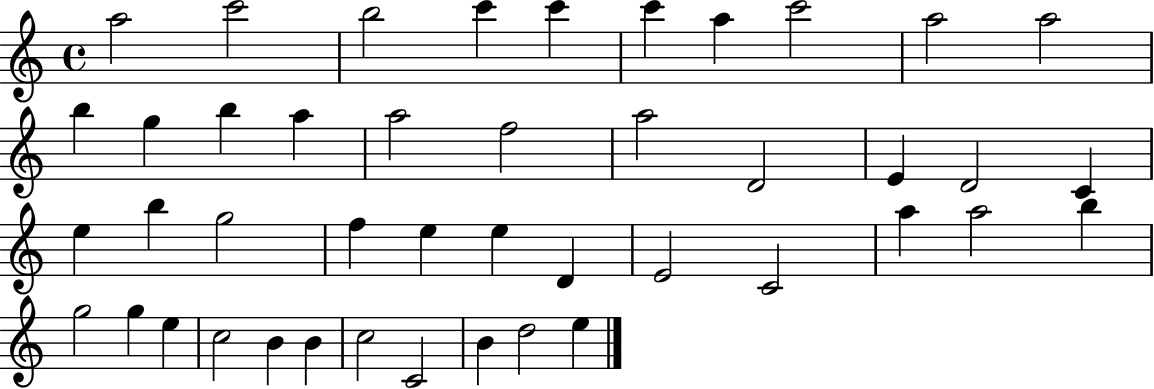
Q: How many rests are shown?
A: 0